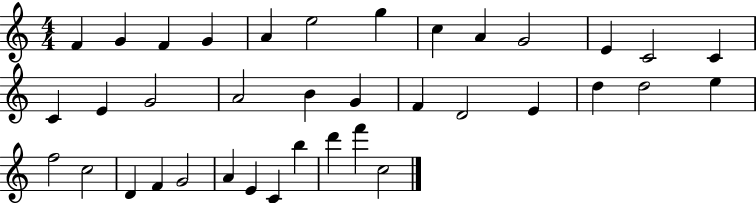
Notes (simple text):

F4/q G4/q F4/q G4/q A4/q E5/h G5/q C5/q A4/q G4/h E4/q C4/h C4/q C4/q E4/q G4/h A4/h B4/q G4/q F4/q D4/h E4/q D5/q D5/h E5/q F5/h C5/h D4/q F4/q G4/h A4/q E4/q C4/q B5/q D6/q F6/q C5/h